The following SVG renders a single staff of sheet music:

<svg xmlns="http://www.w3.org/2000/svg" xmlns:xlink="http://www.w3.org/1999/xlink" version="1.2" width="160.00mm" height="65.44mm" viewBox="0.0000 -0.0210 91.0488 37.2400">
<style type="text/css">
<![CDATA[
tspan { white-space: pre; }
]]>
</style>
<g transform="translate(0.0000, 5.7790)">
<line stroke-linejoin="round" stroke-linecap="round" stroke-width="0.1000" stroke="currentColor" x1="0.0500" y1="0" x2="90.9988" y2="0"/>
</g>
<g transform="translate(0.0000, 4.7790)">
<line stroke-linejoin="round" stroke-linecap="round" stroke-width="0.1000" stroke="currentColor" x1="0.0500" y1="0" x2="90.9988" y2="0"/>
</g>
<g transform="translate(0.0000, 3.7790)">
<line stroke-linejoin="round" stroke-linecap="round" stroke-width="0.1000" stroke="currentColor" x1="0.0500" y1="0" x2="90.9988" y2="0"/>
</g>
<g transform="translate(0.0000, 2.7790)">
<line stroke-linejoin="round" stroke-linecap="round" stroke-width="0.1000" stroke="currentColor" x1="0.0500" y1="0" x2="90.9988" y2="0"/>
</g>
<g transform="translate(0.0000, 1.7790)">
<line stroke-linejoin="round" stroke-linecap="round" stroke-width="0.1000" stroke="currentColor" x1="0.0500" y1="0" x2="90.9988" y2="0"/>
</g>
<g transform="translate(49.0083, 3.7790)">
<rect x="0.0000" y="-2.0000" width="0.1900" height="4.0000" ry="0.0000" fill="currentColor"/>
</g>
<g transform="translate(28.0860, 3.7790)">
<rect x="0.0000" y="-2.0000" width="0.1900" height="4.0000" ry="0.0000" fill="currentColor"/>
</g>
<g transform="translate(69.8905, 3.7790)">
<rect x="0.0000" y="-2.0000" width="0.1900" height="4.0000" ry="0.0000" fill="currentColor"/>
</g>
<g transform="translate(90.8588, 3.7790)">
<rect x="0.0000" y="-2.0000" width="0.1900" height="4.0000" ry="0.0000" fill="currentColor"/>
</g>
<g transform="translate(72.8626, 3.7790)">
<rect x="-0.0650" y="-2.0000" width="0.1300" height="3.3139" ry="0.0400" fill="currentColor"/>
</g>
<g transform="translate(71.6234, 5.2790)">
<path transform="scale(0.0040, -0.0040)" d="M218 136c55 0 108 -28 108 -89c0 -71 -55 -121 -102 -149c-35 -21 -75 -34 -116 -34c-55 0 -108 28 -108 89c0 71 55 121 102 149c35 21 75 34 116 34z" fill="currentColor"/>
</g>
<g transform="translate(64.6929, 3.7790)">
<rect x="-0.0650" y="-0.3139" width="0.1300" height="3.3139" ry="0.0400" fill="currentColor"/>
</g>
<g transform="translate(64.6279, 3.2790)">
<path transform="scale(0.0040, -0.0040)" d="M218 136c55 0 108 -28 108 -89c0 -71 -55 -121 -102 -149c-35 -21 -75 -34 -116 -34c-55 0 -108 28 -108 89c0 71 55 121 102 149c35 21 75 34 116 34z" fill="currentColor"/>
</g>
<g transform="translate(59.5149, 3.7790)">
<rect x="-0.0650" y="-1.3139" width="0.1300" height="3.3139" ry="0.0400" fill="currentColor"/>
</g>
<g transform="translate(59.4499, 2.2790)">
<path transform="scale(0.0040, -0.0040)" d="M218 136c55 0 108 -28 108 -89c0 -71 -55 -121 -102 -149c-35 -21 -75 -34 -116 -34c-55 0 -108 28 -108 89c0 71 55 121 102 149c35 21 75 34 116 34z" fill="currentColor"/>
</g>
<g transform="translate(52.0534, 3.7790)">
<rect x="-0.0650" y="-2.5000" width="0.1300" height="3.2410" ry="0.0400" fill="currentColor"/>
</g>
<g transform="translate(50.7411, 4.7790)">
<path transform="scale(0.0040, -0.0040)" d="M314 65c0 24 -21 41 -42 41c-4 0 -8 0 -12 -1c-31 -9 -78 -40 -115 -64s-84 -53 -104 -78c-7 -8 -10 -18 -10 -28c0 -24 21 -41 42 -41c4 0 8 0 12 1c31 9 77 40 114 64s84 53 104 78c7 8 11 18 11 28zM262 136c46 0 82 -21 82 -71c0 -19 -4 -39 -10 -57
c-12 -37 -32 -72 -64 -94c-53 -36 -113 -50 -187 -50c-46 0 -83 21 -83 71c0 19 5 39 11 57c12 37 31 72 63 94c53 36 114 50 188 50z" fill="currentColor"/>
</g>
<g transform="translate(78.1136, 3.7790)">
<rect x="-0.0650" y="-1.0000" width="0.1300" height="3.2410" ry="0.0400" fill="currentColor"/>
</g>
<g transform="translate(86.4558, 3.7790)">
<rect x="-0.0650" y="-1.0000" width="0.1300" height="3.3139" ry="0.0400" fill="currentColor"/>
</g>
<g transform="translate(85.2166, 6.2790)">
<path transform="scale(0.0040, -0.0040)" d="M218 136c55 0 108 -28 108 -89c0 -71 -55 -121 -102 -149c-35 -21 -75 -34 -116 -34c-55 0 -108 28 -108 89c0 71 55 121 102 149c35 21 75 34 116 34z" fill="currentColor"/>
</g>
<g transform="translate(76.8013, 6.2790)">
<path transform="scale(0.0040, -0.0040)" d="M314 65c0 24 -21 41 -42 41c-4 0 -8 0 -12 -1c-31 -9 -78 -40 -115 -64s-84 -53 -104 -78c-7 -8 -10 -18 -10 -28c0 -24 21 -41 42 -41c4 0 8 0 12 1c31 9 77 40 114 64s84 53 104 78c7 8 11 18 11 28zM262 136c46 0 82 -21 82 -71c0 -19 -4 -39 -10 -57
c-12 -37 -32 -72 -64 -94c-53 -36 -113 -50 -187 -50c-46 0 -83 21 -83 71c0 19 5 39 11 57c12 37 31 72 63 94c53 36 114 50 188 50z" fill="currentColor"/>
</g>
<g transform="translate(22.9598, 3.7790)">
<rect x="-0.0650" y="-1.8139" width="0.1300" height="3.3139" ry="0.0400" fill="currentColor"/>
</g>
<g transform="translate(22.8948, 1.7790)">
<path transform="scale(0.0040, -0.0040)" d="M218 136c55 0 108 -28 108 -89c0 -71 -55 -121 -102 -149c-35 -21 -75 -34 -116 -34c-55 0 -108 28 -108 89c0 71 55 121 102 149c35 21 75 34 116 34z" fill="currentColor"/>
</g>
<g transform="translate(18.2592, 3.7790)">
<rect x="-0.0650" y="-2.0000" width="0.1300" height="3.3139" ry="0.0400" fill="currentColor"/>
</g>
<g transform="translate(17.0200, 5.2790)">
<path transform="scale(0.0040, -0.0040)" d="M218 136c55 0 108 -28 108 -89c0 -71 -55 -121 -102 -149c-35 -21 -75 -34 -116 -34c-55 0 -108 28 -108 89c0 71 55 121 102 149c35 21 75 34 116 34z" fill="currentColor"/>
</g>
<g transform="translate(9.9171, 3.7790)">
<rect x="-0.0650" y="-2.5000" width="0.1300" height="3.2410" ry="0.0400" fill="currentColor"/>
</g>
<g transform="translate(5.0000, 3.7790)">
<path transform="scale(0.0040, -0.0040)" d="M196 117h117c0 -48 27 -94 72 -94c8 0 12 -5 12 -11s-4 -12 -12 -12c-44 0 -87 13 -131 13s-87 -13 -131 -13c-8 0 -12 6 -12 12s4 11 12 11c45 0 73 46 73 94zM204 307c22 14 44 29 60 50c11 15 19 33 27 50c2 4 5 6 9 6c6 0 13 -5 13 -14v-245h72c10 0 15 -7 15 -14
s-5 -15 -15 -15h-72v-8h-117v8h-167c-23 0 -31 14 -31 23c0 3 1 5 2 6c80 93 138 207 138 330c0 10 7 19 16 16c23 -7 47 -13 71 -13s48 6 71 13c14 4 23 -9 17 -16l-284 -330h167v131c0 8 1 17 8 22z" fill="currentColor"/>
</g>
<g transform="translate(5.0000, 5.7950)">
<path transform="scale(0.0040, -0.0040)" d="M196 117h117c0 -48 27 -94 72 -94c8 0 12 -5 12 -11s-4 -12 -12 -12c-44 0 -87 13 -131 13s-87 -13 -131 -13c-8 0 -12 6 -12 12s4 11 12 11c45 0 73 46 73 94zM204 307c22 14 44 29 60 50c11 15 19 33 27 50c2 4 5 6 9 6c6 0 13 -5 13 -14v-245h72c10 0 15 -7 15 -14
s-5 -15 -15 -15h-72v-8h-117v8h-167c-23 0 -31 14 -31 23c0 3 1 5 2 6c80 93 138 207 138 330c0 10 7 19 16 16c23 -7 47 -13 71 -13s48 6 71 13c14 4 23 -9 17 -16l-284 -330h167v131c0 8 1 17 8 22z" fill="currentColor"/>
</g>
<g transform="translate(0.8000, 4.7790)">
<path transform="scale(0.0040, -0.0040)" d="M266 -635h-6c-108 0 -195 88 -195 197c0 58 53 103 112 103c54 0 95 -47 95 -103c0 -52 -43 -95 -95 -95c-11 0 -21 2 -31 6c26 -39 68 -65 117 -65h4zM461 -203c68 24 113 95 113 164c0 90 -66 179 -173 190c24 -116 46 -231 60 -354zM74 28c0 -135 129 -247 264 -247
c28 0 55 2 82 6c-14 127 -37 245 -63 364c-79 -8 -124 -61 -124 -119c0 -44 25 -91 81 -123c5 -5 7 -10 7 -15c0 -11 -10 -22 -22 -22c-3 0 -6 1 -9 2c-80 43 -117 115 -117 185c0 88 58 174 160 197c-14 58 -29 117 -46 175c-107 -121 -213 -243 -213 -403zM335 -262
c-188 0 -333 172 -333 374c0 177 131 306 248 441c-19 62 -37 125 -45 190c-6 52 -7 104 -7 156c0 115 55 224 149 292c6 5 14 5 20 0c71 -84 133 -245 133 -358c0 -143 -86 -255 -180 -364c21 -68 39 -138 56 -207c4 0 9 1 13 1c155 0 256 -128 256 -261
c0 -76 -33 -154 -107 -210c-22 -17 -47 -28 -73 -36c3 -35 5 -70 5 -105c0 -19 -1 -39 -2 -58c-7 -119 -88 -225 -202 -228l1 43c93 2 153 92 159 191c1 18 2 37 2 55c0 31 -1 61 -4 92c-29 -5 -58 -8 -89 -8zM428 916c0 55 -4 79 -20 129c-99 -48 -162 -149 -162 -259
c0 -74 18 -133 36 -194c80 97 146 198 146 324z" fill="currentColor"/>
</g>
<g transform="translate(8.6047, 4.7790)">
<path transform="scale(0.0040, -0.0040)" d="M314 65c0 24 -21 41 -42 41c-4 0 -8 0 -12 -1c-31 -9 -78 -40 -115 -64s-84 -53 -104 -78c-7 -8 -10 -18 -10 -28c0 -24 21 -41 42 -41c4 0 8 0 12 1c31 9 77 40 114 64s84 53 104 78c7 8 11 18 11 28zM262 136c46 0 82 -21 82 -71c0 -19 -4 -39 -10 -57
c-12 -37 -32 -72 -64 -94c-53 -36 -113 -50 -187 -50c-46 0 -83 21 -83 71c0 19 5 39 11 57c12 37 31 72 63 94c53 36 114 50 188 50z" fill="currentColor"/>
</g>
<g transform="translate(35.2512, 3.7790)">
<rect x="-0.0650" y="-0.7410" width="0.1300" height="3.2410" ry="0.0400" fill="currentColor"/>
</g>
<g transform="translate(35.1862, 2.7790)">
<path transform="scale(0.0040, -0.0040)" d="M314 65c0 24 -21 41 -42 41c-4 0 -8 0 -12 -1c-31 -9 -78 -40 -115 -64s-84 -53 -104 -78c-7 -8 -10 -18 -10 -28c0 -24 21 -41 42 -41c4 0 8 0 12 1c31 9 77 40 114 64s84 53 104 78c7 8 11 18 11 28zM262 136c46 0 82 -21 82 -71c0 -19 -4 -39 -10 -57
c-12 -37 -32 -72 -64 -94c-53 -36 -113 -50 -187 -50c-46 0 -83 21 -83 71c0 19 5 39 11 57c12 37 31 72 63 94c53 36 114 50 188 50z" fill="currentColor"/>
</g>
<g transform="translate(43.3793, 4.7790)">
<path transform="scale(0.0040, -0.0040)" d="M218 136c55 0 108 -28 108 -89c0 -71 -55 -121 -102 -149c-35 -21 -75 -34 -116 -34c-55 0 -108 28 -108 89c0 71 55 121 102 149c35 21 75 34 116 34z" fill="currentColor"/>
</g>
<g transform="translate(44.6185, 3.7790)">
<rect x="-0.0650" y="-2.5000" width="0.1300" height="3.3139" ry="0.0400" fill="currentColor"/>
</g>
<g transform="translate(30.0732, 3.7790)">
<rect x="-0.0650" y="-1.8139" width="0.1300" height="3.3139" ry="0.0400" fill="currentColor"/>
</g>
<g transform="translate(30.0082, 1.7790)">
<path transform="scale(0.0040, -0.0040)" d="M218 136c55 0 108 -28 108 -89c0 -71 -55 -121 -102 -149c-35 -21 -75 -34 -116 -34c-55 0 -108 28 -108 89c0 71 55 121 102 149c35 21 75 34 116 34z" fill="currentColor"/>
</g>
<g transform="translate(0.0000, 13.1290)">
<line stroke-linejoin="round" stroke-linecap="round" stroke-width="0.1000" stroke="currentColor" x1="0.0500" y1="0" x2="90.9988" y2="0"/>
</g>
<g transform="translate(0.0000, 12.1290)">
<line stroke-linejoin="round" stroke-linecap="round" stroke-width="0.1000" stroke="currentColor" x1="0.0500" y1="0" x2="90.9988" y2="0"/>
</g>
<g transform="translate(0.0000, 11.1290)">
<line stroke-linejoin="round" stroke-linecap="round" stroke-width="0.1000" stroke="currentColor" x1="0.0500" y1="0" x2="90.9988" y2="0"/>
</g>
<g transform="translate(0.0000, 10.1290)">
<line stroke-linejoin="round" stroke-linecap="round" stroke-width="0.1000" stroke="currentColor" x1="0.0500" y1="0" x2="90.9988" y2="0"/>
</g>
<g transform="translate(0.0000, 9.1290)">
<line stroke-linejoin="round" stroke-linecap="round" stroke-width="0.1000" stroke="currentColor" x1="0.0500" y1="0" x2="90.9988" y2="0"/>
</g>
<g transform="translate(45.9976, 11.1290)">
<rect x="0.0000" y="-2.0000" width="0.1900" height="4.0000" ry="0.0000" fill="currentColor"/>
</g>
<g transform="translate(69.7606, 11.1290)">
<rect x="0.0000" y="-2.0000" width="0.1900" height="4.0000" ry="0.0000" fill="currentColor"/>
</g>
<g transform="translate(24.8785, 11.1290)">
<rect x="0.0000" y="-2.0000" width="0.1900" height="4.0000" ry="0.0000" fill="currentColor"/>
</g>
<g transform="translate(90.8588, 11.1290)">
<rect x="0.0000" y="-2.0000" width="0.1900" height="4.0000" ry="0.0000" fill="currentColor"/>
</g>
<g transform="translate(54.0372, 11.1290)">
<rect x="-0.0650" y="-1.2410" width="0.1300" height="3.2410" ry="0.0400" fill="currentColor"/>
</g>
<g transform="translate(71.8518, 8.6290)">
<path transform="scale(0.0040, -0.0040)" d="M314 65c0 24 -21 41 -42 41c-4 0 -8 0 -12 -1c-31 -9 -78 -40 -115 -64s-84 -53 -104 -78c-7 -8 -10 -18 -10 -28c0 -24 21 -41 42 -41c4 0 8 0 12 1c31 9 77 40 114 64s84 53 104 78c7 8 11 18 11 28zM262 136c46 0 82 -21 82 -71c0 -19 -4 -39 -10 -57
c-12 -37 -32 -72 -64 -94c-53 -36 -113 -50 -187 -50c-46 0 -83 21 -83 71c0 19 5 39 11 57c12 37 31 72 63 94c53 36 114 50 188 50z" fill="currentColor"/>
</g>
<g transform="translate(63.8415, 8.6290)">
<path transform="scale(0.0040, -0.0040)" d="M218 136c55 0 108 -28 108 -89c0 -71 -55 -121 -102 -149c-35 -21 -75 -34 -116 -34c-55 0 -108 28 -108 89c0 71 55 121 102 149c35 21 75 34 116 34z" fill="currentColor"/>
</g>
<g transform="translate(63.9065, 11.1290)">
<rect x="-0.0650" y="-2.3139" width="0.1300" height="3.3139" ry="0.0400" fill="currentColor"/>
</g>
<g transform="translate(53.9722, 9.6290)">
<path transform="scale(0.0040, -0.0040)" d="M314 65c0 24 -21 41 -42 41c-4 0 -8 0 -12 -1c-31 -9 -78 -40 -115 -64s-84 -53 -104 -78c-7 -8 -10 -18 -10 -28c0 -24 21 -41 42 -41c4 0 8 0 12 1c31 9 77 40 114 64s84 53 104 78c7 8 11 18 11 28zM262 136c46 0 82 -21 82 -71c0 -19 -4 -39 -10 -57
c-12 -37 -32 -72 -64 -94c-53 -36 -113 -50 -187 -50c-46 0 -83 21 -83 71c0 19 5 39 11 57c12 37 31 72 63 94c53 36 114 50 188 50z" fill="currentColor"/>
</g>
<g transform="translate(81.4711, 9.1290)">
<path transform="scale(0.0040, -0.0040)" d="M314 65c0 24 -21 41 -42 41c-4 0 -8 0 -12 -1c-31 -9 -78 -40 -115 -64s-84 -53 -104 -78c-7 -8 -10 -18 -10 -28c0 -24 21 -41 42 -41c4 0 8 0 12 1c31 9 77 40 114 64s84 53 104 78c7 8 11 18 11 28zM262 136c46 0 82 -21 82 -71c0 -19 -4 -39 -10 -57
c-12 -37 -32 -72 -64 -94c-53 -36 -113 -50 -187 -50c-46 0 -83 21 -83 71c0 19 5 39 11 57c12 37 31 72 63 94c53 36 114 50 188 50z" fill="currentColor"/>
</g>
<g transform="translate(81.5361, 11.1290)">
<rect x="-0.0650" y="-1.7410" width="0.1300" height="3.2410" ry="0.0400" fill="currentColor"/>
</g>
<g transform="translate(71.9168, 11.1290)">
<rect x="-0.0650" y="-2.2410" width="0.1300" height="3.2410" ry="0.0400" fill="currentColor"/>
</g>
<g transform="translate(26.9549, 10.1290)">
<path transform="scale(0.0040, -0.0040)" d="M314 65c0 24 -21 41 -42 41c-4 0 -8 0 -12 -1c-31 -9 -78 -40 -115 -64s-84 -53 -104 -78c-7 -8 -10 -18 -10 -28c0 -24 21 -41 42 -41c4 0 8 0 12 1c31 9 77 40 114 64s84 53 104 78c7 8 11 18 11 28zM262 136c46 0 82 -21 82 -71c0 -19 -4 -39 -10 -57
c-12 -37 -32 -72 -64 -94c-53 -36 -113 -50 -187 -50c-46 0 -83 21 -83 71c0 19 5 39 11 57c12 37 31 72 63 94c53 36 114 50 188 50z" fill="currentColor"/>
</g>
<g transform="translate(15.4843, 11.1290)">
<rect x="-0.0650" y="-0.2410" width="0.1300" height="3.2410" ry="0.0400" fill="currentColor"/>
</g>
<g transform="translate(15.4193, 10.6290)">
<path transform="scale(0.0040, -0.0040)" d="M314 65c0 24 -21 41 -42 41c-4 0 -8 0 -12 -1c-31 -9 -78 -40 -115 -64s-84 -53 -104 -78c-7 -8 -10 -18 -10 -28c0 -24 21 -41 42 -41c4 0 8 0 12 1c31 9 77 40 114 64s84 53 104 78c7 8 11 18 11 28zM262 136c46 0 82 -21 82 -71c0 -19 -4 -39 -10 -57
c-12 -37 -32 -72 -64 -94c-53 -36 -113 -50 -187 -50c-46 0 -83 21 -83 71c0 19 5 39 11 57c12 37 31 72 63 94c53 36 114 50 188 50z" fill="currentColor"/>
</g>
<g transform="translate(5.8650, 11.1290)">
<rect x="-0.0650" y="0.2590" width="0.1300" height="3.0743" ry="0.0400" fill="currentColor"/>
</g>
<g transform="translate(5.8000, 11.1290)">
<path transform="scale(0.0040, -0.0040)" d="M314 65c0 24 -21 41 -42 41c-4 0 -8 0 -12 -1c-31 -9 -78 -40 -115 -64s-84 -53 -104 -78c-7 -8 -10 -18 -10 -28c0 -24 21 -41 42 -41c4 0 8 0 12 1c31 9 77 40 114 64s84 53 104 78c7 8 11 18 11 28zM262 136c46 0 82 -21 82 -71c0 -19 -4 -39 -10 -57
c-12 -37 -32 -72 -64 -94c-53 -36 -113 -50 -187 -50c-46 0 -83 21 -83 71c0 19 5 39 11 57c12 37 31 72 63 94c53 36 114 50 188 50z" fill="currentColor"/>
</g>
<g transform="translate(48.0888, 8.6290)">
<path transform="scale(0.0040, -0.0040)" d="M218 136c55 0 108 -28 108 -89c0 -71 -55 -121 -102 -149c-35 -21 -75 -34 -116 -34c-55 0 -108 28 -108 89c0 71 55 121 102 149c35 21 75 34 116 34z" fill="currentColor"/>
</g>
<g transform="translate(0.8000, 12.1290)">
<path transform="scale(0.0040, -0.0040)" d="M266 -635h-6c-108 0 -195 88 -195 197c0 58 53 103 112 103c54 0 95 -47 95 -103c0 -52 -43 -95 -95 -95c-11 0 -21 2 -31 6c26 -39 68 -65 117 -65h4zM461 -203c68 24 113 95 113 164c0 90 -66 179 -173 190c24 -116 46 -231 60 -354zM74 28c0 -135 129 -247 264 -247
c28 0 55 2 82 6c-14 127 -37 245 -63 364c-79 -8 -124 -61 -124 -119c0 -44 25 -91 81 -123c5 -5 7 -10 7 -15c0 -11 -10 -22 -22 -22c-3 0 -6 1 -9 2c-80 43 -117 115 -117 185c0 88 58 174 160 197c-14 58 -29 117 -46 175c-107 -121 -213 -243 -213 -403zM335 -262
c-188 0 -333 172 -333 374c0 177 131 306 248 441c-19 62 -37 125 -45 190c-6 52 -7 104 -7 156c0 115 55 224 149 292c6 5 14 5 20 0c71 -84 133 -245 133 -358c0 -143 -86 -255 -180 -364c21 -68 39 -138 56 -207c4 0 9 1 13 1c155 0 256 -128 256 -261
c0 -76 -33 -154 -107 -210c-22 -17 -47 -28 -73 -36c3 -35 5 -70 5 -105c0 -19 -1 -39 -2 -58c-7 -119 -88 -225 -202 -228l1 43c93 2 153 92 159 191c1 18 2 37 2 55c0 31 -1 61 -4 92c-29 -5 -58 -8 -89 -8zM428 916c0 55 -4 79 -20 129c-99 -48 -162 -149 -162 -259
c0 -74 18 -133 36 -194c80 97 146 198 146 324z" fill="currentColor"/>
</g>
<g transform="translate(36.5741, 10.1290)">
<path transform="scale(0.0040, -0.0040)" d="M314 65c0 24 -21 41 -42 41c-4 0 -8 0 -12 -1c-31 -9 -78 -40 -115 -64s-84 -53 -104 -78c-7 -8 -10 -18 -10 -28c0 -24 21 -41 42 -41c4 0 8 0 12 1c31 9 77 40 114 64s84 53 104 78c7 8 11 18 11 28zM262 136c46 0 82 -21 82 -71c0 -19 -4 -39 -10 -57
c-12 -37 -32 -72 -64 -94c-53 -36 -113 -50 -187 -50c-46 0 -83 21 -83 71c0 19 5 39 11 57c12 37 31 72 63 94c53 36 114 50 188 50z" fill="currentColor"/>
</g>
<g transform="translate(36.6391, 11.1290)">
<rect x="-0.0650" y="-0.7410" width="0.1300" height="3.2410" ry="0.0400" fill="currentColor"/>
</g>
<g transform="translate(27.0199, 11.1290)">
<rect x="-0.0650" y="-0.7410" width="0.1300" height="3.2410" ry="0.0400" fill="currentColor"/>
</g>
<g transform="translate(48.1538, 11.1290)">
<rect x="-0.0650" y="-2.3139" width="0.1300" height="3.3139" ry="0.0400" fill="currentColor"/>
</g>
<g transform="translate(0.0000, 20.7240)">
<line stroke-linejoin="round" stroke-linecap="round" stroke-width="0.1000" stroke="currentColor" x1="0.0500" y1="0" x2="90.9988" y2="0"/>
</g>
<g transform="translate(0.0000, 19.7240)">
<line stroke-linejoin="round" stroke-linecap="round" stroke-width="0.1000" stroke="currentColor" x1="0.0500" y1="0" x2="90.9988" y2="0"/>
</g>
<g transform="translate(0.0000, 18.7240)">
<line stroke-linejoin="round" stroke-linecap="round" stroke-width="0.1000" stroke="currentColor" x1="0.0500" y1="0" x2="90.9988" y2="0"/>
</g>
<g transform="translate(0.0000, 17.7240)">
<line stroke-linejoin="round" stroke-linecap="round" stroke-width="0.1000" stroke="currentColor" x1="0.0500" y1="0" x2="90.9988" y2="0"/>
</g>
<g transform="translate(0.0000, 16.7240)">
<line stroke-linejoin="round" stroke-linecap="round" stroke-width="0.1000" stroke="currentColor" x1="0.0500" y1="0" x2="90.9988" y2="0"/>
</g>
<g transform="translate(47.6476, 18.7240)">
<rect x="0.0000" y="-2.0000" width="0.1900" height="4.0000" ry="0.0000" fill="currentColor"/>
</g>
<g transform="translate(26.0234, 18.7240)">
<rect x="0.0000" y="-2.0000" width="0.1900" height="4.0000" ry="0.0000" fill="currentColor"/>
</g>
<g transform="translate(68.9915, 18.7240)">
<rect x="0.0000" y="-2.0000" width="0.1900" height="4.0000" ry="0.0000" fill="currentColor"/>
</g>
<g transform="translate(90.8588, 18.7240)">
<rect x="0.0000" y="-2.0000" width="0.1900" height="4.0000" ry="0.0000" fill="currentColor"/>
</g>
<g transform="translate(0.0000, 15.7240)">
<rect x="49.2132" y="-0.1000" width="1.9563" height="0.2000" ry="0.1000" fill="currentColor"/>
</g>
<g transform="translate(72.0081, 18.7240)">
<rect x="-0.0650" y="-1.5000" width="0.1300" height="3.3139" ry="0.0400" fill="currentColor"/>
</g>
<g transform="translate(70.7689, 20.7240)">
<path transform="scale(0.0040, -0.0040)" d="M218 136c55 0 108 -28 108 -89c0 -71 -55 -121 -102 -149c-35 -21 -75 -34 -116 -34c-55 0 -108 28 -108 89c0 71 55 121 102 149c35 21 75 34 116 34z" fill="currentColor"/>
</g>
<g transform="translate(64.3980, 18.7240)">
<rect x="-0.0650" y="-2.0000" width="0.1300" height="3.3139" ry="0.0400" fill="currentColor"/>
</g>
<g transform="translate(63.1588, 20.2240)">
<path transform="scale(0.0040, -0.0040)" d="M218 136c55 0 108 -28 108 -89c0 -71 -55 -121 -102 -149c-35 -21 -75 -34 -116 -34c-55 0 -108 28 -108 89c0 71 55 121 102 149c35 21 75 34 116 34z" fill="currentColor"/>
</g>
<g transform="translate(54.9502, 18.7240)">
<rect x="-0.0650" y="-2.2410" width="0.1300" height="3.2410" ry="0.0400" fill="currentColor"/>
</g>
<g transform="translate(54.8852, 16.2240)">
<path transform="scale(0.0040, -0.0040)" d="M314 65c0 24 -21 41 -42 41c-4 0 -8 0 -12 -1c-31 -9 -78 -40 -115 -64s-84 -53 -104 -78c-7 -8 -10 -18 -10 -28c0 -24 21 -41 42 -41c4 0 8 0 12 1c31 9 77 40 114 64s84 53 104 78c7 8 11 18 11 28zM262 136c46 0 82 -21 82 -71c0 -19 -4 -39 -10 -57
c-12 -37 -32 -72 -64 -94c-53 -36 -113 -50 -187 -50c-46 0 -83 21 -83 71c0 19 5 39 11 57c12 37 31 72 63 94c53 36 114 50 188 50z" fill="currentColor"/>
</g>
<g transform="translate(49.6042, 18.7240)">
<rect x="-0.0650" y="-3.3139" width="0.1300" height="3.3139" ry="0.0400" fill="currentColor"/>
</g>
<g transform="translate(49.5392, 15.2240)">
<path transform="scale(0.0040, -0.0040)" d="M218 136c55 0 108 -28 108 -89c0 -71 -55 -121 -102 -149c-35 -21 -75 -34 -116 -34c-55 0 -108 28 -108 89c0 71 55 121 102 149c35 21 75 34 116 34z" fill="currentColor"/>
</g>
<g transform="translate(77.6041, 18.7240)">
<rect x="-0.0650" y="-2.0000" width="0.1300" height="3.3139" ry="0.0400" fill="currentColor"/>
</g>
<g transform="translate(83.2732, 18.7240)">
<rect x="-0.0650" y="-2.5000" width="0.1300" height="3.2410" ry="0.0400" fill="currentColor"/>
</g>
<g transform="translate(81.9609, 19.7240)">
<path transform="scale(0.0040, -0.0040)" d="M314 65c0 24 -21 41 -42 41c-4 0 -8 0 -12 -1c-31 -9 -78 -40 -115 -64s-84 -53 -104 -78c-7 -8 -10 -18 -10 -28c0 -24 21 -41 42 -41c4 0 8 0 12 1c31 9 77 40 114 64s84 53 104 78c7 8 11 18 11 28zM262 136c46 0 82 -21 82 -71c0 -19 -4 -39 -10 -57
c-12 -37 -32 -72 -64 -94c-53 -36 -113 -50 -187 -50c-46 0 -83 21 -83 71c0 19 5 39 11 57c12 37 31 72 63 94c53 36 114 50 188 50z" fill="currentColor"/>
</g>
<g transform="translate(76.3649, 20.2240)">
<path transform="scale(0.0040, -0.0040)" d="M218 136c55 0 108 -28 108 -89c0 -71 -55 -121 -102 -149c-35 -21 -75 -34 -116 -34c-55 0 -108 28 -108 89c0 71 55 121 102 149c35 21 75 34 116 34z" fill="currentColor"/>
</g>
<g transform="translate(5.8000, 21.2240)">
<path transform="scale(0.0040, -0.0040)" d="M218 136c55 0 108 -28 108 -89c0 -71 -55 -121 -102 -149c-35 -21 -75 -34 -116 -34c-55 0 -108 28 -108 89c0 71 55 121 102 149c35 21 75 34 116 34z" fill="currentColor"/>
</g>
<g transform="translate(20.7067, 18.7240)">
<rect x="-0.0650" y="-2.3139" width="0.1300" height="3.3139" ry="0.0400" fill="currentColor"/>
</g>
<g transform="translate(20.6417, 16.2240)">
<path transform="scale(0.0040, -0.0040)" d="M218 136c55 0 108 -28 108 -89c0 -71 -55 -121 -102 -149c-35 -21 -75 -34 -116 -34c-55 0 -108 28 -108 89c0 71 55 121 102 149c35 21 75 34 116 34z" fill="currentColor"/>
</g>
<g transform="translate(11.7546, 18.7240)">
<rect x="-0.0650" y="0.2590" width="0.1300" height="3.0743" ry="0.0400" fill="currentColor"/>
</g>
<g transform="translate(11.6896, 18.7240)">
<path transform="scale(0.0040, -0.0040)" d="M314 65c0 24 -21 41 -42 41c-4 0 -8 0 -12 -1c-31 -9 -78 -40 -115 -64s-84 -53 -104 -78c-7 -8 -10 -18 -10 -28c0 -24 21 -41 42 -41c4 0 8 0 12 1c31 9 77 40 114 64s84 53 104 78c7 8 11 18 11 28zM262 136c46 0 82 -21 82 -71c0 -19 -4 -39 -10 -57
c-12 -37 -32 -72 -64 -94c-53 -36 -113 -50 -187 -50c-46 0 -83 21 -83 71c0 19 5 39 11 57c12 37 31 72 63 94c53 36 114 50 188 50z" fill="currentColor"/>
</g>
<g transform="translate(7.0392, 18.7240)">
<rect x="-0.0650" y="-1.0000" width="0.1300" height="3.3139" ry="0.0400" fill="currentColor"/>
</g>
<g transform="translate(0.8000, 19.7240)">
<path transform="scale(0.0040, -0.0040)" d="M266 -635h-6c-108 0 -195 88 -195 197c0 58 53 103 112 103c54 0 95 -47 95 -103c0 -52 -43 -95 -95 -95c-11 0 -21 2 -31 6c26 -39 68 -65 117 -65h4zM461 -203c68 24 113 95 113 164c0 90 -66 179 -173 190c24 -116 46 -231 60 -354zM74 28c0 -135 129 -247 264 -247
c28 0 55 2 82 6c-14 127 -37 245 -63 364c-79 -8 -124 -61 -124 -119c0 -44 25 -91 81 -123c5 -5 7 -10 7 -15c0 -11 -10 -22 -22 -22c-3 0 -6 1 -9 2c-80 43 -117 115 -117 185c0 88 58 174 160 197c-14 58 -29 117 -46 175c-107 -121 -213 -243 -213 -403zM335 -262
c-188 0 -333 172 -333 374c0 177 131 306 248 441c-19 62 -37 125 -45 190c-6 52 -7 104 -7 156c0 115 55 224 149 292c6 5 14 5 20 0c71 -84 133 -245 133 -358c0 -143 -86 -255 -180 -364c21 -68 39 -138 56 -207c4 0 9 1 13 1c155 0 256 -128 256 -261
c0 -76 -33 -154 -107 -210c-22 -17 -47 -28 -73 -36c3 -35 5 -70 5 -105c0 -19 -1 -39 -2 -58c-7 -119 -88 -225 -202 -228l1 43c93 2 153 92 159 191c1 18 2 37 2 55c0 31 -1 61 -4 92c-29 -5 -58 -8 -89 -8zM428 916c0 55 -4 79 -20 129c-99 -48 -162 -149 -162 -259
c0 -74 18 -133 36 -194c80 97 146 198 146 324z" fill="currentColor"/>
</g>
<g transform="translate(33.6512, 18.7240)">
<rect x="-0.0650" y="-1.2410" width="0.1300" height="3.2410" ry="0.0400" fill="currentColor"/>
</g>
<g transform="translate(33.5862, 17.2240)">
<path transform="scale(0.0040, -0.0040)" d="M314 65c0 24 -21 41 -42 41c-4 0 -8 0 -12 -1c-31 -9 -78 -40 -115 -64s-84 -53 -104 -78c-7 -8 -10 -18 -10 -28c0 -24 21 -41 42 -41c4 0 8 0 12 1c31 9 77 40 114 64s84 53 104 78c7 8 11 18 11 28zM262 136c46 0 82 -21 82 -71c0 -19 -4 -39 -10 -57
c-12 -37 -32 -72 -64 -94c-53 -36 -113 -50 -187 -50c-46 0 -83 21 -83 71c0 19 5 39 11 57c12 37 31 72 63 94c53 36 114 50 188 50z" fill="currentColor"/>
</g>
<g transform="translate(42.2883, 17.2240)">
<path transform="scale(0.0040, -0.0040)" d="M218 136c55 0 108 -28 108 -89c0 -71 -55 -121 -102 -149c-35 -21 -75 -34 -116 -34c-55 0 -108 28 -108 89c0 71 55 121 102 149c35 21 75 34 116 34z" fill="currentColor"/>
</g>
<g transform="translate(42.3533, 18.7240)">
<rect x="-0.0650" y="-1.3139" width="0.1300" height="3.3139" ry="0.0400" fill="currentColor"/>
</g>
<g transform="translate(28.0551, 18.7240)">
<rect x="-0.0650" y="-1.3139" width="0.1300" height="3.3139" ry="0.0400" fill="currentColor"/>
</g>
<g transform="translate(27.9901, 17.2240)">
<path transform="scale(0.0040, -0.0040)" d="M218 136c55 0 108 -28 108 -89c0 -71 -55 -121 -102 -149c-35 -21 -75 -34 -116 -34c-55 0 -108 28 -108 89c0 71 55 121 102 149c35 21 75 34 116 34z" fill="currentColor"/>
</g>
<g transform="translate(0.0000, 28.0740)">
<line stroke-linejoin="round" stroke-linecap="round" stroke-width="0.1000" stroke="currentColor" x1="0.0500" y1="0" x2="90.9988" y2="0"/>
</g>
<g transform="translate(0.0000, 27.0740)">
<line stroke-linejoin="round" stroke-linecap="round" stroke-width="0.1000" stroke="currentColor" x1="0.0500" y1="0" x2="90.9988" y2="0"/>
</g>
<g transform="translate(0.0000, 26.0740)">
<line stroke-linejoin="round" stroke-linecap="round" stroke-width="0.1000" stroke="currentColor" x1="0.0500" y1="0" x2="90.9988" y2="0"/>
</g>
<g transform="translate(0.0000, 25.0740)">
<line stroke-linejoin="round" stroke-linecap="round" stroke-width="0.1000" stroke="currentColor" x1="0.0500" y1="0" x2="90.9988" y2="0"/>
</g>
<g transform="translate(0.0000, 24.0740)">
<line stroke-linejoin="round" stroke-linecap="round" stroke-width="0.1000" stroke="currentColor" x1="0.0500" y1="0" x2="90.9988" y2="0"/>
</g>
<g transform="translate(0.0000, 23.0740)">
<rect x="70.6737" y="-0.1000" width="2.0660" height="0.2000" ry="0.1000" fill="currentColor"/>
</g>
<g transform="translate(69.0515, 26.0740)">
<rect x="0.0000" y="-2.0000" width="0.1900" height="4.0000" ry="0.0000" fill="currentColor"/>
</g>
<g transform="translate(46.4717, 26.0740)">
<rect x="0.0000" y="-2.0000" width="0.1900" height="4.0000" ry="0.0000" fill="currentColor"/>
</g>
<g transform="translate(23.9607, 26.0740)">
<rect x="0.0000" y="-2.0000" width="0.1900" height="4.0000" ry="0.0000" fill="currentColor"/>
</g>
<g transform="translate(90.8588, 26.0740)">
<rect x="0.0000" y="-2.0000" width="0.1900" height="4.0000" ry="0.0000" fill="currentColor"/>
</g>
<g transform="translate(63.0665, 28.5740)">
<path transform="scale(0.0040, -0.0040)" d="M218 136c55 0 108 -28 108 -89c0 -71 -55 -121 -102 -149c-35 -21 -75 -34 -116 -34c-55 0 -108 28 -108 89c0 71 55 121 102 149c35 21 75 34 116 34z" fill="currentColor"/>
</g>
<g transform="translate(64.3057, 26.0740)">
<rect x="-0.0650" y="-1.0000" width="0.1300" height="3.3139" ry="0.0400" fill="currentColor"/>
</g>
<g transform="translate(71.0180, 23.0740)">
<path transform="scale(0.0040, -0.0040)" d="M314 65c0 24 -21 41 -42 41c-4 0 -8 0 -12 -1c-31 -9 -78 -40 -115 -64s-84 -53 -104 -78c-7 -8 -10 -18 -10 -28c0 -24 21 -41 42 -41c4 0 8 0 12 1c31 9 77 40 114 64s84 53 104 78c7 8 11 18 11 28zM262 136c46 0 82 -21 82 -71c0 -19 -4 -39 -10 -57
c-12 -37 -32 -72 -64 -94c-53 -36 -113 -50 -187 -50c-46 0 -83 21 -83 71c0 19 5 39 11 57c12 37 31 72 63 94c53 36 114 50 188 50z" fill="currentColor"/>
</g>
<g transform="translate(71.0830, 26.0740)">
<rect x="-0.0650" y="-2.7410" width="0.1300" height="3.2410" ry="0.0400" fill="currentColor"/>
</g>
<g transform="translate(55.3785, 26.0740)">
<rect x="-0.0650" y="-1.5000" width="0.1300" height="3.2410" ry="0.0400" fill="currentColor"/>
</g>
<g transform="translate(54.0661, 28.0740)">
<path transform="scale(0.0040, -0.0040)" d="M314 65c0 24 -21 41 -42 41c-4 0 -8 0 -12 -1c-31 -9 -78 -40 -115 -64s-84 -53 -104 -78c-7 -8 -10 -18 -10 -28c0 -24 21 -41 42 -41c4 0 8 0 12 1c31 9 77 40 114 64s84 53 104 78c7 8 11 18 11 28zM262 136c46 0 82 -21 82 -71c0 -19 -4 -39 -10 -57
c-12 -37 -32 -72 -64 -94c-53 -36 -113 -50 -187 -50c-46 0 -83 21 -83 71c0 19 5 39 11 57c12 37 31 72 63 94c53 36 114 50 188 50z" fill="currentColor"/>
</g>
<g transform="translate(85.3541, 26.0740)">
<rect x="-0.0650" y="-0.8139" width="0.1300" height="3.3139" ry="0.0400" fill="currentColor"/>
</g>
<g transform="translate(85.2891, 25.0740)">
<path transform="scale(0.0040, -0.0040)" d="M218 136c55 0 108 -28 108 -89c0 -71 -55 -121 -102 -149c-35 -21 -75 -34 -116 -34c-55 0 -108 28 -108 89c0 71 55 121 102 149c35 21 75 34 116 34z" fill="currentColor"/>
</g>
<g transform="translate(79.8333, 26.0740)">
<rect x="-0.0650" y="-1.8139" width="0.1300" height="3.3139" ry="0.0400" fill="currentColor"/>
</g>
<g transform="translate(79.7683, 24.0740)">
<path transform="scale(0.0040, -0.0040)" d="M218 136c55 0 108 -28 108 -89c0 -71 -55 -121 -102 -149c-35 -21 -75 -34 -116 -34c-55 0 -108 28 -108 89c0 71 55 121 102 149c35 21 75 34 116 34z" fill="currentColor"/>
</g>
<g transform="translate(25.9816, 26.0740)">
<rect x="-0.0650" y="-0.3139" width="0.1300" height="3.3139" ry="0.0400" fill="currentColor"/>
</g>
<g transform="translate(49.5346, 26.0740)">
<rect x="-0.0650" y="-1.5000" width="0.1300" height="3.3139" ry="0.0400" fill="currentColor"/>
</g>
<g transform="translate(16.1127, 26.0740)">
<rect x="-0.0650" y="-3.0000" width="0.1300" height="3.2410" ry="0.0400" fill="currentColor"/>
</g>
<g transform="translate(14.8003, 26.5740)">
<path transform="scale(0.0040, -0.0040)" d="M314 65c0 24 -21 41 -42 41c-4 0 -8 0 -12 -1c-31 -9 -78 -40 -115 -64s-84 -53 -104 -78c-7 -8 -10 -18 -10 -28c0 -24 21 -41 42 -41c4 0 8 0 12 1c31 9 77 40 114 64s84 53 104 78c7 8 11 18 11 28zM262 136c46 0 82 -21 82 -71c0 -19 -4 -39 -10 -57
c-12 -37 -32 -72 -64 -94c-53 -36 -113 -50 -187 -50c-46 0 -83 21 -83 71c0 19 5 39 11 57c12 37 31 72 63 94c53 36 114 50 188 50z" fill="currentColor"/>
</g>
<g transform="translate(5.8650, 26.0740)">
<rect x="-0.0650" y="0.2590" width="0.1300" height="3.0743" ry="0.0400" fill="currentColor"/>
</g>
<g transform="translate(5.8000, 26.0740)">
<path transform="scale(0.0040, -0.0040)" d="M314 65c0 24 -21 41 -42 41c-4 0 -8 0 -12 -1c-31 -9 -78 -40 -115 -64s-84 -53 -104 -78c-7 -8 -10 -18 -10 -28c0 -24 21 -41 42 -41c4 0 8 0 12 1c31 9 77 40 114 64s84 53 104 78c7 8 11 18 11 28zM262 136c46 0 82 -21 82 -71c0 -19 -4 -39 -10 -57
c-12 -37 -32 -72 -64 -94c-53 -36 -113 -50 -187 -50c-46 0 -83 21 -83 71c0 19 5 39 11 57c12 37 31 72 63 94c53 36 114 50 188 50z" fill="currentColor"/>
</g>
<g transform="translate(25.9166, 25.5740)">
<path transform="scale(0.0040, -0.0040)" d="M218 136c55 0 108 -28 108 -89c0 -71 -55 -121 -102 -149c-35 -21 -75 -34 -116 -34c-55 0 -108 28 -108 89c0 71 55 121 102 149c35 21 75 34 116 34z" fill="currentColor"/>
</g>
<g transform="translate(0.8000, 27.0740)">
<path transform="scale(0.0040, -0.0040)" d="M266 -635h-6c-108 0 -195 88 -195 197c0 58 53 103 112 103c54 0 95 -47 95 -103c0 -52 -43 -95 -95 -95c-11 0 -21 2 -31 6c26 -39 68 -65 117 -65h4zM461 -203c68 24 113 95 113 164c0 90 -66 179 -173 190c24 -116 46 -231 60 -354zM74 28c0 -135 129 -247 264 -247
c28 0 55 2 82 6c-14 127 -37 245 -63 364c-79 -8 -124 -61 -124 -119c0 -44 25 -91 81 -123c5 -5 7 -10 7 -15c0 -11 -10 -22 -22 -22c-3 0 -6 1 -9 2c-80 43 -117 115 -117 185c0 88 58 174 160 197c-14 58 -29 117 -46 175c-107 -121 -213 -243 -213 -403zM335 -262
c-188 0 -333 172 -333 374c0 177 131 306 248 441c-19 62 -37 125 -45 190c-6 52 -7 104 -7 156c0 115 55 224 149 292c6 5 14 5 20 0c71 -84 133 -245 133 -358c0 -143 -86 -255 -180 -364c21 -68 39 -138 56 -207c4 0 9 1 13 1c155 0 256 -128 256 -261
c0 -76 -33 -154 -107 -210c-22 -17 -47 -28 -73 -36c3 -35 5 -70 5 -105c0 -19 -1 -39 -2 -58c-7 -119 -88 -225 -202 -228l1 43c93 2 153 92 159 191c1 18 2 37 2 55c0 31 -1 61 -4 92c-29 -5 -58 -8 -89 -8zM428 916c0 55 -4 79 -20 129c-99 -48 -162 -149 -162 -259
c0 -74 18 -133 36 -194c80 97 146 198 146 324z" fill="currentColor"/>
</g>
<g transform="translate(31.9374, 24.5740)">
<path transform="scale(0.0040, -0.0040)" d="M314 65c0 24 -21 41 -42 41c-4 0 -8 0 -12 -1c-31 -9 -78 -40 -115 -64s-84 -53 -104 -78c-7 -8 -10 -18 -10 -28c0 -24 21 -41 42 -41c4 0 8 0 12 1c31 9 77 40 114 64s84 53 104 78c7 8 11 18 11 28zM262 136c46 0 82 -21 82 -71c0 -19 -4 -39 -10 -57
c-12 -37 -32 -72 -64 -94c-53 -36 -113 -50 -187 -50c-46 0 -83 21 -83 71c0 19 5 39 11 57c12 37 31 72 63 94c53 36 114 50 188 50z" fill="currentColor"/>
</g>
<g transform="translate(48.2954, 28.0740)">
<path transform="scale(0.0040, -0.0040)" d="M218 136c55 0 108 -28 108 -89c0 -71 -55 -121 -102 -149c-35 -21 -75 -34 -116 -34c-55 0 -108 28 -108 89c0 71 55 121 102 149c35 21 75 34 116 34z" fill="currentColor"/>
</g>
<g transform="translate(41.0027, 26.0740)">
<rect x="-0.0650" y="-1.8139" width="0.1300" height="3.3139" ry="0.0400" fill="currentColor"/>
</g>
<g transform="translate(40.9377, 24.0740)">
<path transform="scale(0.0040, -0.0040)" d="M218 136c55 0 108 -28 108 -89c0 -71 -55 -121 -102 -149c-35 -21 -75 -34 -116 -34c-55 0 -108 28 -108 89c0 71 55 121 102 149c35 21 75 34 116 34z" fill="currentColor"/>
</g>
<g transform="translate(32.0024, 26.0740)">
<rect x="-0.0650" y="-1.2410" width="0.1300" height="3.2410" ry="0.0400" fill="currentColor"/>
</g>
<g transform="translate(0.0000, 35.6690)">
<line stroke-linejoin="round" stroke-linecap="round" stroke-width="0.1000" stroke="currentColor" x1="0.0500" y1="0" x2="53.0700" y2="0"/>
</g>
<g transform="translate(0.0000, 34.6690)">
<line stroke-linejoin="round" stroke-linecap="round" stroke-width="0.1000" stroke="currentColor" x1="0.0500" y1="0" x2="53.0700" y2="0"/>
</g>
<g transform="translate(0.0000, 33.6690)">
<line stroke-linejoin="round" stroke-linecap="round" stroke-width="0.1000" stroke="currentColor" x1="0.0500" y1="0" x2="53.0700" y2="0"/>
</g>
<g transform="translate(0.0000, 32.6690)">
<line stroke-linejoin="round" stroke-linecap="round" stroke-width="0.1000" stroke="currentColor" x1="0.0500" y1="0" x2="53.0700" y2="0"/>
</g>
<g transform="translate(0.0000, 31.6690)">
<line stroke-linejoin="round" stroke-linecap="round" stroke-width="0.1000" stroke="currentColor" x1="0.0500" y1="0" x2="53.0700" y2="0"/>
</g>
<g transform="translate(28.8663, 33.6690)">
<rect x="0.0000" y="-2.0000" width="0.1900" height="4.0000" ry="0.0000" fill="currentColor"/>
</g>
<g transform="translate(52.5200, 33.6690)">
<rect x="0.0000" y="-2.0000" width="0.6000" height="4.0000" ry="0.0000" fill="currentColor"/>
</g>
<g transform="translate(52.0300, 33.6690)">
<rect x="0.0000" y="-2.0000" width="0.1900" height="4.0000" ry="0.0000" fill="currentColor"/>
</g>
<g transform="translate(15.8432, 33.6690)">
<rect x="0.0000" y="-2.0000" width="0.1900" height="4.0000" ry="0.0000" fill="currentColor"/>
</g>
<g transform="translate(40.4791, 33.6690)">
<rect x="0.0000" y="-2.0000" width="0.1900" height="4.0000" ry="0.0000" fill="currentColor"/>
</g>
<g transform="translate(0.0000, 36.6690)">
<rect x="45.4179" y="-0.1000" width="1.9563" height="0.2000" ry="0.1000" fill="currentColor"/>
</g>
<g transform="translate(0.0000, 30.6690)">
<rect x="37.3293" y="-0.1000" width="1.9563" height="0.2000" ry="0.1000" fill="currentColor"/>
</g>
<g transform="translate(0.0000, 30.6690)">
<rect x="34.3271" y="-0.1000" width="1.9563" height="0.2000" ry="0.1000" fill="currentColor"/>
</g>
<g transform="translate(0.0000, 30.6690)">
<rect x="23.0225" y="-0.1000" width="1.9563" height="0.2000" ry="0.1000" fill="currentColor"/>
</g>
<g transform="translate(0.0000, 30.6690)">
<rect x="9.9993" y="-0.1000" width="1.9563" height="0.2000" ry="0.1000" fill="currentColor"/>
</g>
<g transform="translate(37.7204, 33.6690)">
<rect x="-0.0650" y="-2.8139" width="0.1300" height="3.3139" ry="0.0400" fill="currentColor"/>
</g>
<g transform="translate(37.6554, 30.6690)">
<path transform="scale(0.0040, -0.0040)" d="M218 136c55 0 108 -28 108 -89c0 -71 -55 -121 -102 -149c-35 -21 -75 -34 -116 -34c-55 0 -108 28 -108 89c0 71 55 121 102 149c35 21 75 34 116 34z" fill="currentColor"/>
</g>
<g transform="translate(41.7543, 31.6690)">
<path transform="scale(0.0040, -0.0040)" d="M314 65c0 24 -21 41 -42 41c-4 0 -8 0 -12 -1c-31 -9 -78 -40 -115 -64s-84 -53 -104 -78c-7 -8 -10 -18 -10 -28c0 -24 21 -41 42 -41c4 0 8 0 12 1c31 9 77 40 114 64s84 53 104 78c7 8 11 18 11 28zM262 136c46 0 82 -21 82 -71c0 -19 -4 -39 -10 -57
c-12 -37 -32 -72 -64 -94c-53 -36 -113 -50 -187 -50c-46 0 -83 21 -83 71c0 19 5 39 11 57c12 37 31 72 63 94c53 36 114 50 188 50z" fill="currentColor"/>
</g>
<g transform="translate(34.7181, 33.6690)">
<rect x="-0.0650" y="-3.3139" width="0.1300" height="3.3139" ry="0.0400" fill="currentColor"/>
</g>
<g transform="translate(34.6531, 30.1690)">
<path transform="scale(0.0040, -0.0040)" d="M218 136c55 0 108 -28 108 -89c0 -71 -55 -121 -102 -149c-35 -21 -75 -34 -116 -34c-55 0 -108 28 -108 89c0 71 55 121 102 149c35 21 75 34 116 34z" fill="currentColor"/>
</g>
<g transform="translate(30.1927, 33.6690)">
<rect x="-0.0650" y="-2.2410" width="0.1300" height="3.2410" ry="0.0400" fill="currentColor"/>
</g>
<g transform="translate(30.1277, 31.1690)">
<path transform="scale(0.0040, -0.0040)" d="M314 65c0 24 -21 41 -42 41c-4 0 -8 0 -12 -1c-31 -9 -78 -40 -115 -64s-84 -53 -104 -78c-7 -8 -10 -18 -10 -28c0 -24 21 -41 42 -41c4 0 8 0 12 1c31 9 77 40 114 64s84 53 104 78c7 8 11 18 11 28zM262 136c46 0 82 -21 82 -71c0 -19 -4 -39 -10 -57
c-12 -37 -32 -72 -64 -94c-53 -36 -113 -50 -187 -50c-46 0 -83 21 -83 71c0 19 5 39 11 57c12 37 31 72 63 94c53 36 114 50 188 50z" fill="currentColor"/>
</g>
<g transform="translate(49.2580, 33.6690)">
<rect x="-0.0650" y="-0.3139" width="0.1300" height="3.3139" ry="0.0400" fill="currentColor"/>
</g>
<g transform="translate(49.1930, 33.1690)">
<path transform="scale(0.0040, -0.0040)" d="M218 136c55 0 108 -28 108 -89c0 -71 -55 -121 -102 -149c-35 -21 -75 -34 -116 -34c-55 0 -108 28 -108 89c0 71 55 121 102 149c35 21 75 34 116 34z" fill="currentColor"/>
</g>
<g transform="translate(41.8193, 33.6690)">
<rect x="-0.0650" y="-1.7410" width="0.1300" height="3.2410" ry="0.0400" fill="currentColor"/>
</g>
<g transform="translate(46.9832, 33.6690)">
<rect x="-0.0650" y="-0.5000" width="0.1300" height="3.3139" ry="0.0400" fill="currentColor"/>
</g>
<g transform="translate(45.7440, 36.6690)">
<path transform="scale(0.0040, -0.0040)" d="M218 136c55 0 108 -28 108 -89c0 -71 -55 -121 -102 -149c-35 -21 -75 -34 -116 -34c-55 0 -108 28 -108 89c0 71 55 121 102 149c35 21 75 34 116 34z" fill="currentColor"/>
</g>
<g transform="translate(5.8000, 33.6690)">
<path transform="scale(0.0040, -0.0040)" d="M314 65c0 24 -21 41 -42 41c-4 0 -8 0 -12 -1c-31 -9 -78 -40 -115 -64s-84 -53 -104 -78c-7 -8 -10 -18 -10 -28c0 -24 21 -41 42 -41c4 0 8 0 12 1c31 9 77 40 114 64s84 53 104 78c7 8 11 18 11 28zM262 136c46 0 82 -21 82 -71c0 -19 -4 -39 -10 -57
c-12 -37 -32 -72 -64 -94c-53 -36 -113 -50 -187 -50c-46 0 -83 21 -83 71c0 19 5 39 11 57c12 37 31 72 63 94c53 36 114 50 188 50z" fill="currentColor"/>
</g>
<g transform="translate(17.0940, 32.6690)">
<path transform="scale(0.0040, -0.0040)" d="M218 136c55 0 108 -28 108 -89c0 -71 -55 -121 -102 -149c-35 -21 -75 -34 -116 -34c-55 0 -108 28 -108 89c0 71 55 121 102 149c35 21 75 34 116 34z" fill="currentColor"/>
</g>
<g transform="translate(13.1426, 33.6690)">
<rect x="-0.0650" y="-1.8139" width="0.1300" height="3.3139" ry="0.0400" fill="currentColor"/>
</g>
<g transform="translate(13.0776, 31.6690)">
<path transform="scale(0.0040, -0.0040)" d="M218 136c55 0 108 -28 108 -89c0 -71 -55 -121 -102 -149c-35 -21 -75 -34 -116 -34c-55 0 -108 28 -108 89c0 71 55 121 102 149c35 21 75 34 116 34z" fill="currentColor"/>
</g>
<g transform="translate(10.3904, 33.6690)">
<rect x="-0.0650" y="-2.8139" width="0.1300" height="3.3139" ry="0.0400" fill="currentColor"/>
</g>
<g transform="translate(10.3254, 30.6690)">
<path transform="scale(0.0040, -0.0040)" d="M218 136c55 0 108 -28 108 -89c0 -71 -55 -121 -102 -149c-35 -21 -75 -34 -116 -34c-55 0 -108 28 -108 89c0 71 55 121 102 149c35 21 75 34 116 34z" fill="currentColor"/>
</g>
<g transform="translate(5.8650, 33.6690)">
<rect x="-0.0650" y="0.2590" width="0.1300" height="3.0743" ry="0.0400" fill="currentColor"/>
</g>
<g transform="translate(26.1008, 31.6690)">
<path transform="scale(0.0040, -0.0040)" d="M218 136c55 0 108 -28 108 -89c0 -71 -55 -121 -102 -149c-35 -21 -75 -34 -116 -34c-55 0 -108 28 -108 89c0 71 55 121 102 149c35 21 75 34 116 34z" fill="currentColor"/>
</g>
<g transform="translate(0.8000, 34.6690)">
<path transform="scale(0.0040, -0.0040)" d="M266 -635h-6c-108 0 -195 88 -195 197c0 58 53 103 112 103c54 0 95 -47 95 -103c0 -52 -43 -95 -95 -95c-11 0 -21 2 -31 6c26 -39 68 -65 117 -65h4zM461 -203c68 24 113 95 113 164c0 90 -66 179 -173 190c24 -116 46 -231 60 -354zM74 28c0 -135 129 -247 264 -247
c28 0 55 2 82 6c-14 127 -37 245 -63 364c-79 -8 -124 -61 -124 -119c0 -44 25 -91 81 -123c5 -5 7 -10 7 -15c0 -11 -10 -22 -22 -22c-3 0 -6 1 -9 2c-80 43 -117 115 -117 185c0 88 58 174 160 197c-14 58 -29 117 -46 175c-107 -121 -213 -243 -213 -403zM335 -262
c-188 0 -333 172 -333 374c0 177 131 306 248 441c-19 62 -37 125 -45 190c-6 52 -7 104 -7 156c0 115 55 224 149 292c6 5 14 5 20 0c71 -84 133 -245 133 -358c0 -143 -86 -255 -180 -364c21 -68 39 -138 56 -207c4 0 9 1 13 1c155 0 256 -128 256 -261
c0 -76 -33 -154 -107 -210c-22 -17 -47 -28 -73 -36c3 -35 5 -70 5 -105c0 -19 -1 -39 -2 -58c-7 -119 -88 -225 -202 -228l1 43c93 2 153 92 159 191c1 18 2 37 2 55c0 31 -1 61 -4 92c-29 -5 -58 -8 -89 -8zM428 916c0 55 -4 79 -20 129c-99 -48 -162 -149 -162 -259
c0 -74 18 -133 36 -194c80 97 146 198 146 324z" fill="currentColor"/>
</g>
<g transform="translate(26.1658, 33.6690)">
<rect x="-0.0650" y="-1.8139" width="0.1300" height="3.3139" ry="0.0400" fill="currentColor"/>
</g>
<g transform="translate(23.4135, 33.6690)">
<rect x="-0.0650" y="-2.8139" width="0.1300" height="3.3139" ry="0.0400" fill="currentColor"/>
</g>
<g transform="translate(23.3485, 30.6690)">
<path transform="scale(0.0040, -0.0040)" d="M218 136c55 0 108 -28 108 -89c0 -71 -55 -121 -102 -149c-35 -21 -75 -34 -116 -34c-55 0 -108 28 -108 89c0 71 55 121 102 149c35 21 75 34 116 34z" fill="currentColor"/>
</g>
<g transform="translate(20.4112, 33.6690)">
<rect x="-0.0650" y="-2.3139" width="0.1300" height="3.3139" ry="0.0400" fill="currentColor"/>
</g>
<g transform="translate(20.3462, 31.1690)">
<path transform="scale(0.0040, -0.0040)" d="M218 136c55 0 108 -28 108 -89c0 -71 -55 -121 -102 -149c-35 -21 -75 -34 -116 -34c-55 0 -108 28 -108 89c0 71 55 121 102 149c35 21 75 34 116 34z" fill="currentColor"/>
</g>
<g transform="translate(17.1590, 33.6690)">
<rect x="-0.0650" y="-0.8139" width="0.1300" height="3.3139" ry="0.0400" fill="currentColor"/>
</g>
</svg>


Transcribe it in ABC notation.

X:1
T:
M:4/4
L:1/8
K:C
G4 F2 f2 | f2 d4 G2 | G4 e2 c2 | F2 D4 D2 |
B4 c4 | d4 d4 | g2 e4 g2 | g4 f4 |
D2 B4 g2 | e2 e4 e2 | b2 g4 F2 | E2 F2 G4 |
B4 A4 | c2 e4 f2 | E2 E4 D2 | a4 f2 d2 |
B4 a2 f2 | d2 g2 a2 f2 | g4 b2 a2 | f4 C2 c2 |]